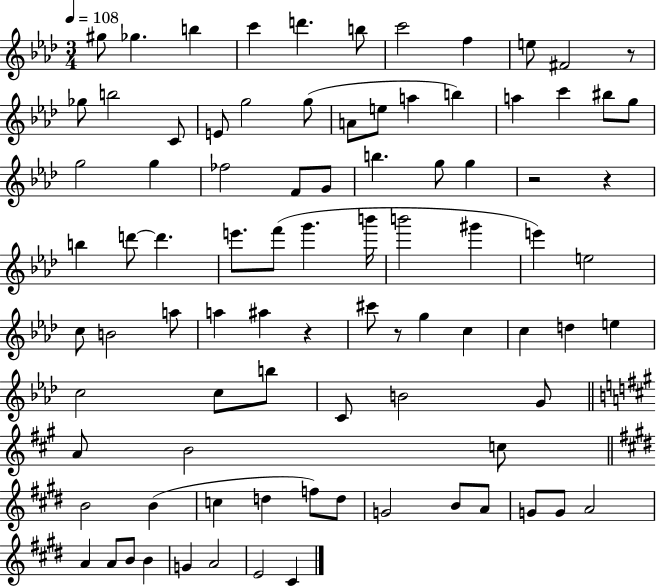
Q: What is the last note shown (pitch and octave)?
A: C#4